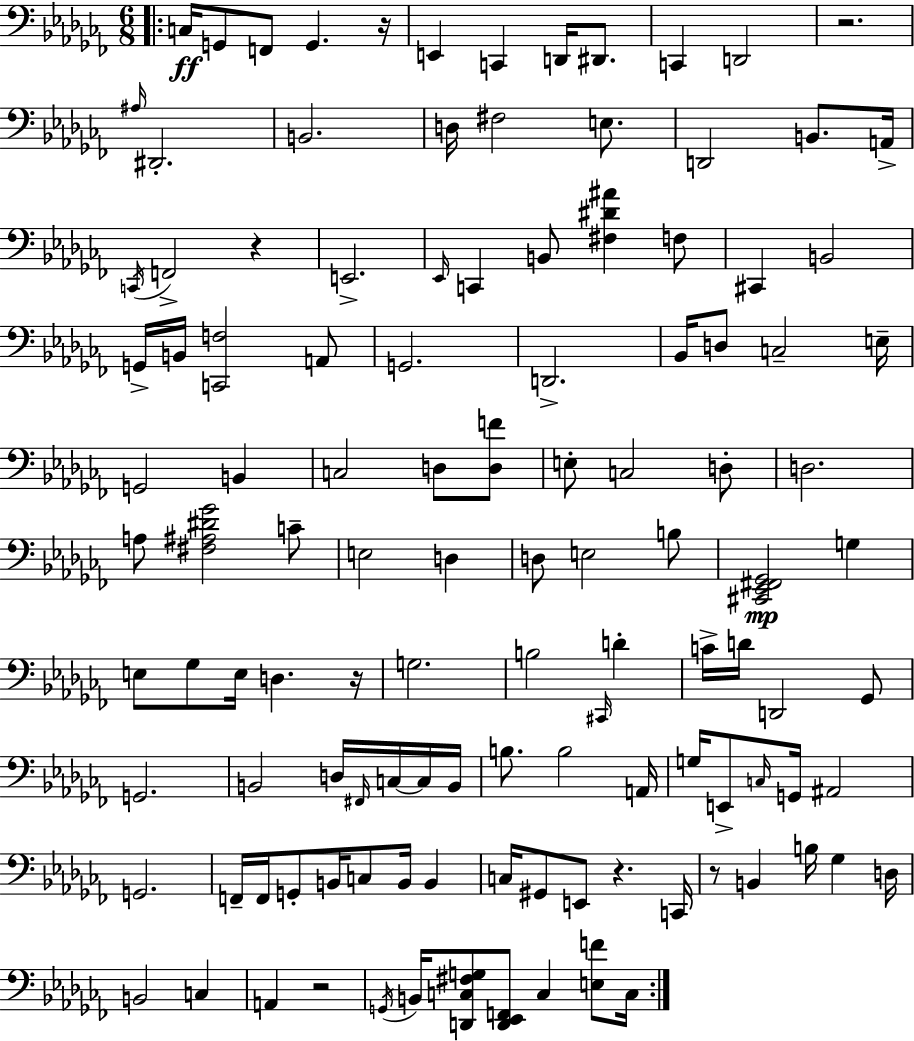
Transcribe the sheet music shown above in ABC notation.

X:1
T:
M:6/8
L:1/8
K:Abm clef=bass
|: !ff!=C,/2 =G,, =F,, =G,,3 z/2 | =E,,2 =C,,2 =D,,/2 ^D,,3/2 | =C,,2 =D,,4 | z6 |
{^A,/2} .^D,,6 | =B,,6 | =D,/2 ^F,4 =E,3/2 | =D,,4 =B,,3/2 !accent!=A,,/2 |
{/=C,,/2} !accent!=F,,4 z2 | !accent!=E,,6 | {E,,/2} =C,,2 =B,, [^F,^D^A]2 =F, | ^C,,2 =B,,4 |
!accent!=G,,/2 =B,,/2 [=C,,=F,]4 =A,, | =G,,6 | !accent!=D,,6 | B,,/2 =D, !tenuto!=C,4 !tenuto!=E,/2 |
=G,,4 =B,,2 | =C,4 =D, [=D,=F] | .=E, =C,4 .=D, | =D,6 |
=A, [^F,^A,^DG]4 !tenuto!=C | =E,4 =D,2 | =D, =E,4 =B, | !mp![^C,,E,,^F,,G,,]4 =G,2 |
=E, G, =E,/2 =D,3 z/2 | =G,6 | =B,4 {^C,,/2} .=D2 | !accent!=C/2 =D/2 =D,,4 G,, |
=G,,6 | =B,,4 =D,/2 {^F,,/2} =C,/2- =C,/2 =B,,/2 | =B,3/2 =B,4 =A,,/2 | =G,/2 !accent!=E,, {=C,/2} =G,,/2 ^A,,4 |
=G,,6 | !tenuto!=F,,/2 =F,,/2 .=G,, =B,,/2 =C, =B,,/2 =B,,2 | =C,/2 ^G,, =E,, z3 =C,,/2 | z =B,,2 =B,/2 G,2 =D,/2 |
=B,,4 =C,2 | =A,,2 z4 | {/=G,,/2} =B,,/2 [=D,,=C,^F,=G,] [=D,,E,,=F,,] =C,2 [=E,=F] =C,/2 :|